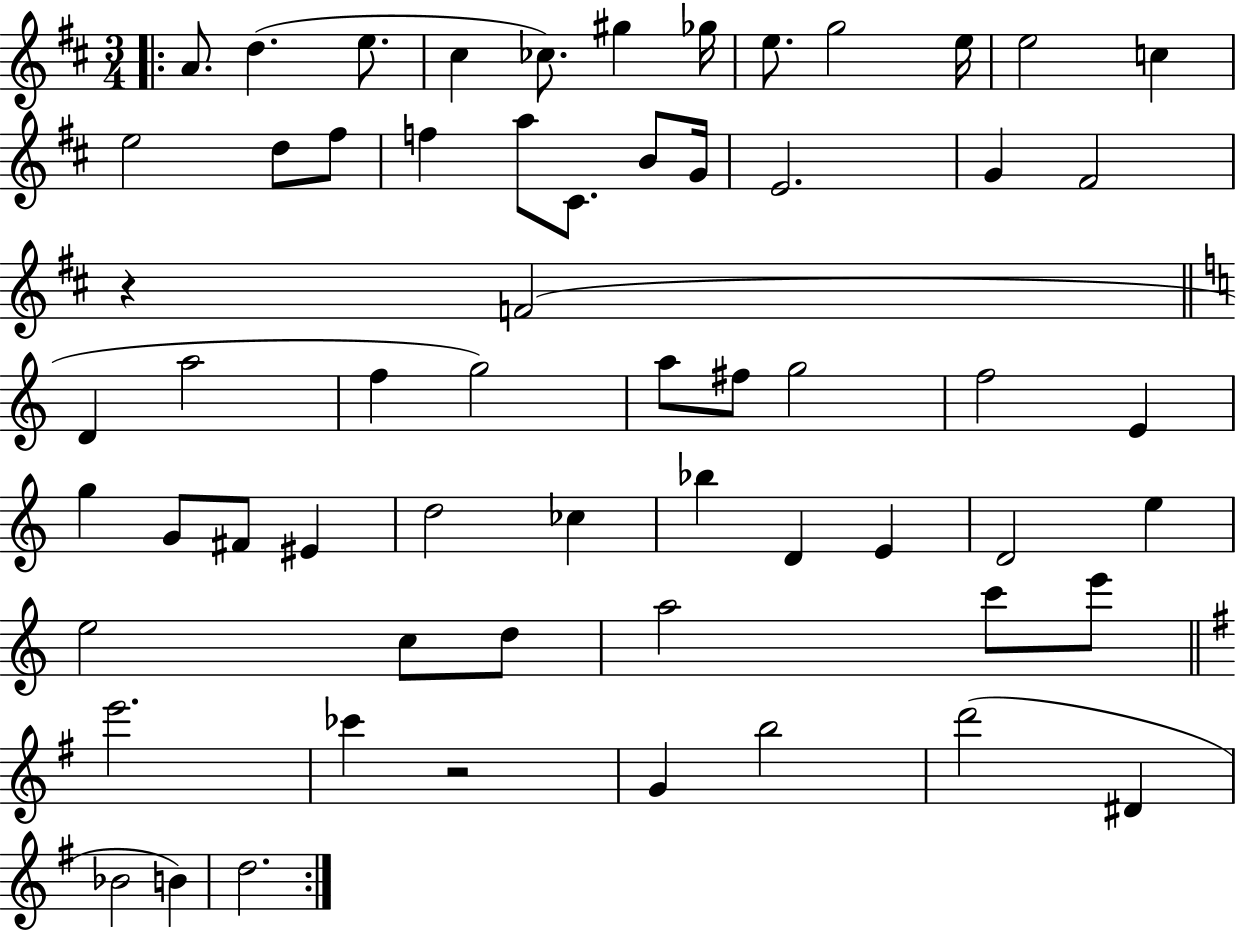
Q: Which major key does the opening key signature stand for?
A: D major